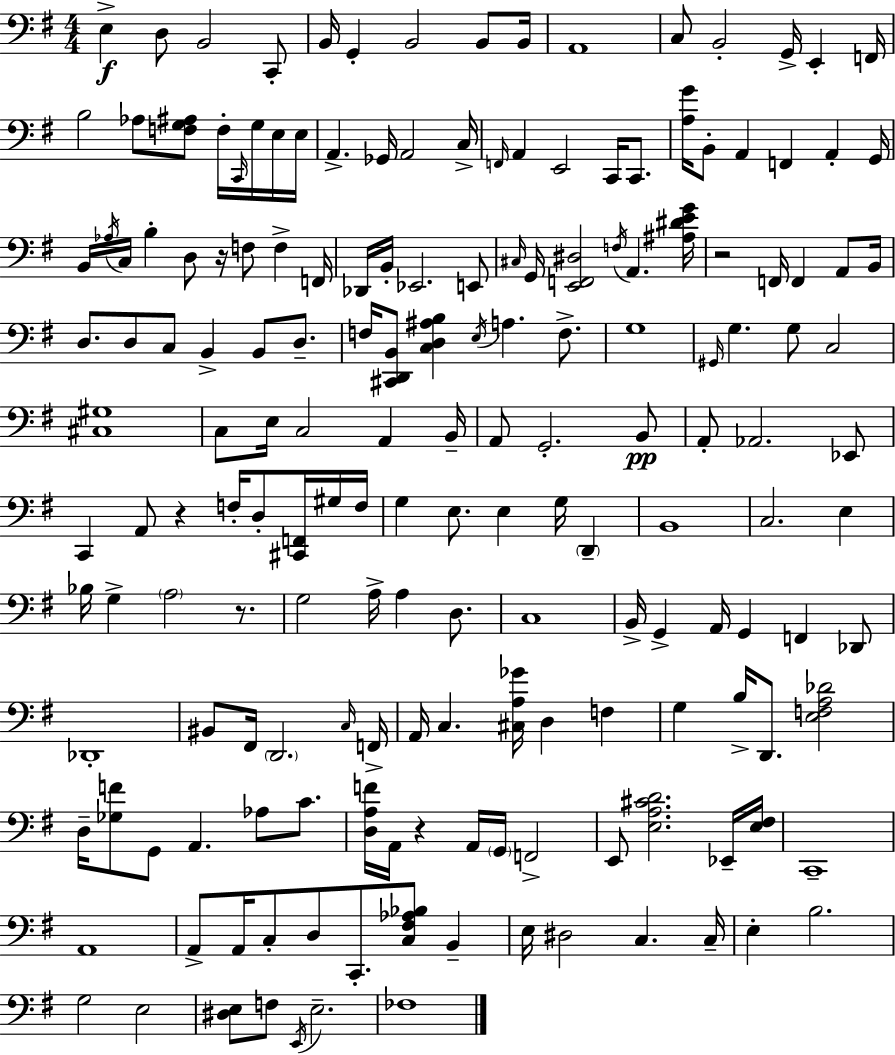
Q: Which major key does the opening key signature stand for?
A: G major